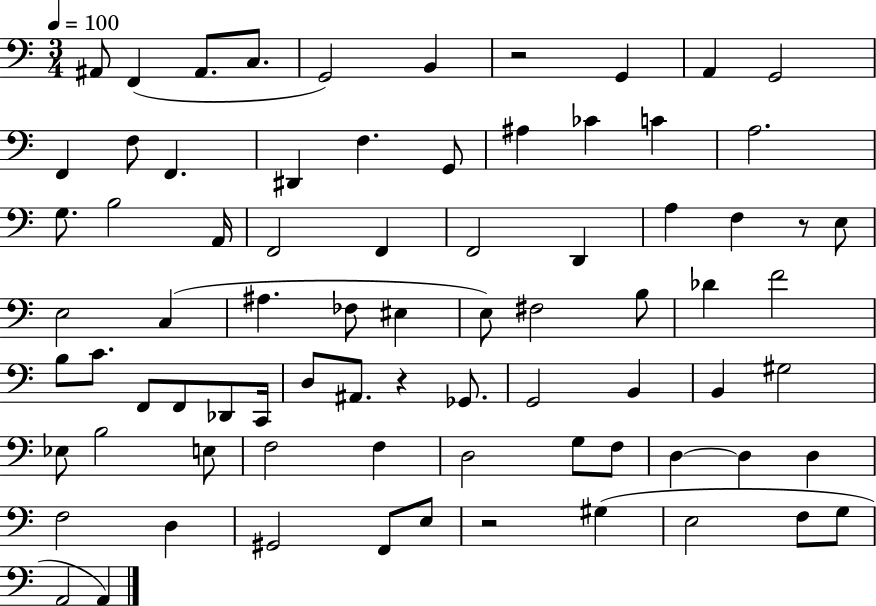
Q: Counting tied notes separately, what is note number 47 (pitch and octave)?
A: A#2